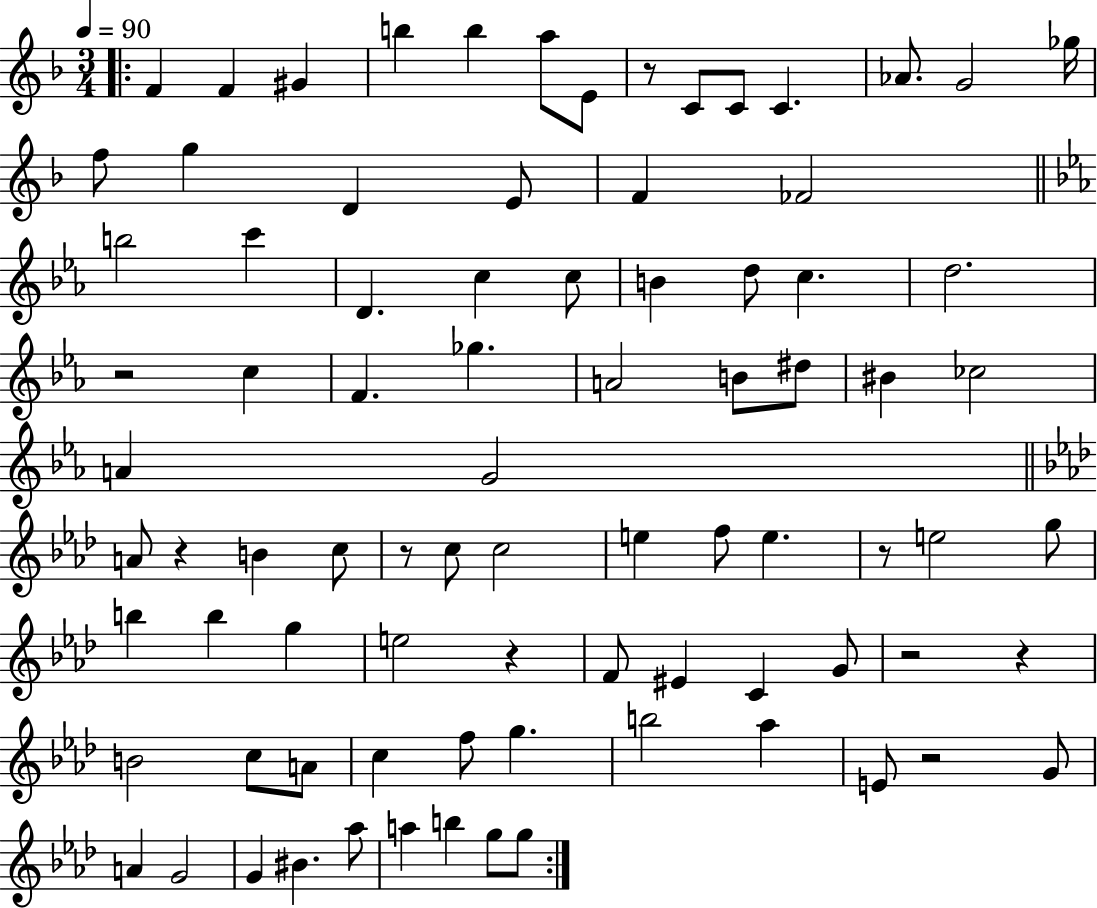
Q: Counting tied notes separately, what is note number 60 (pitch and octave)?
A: C5